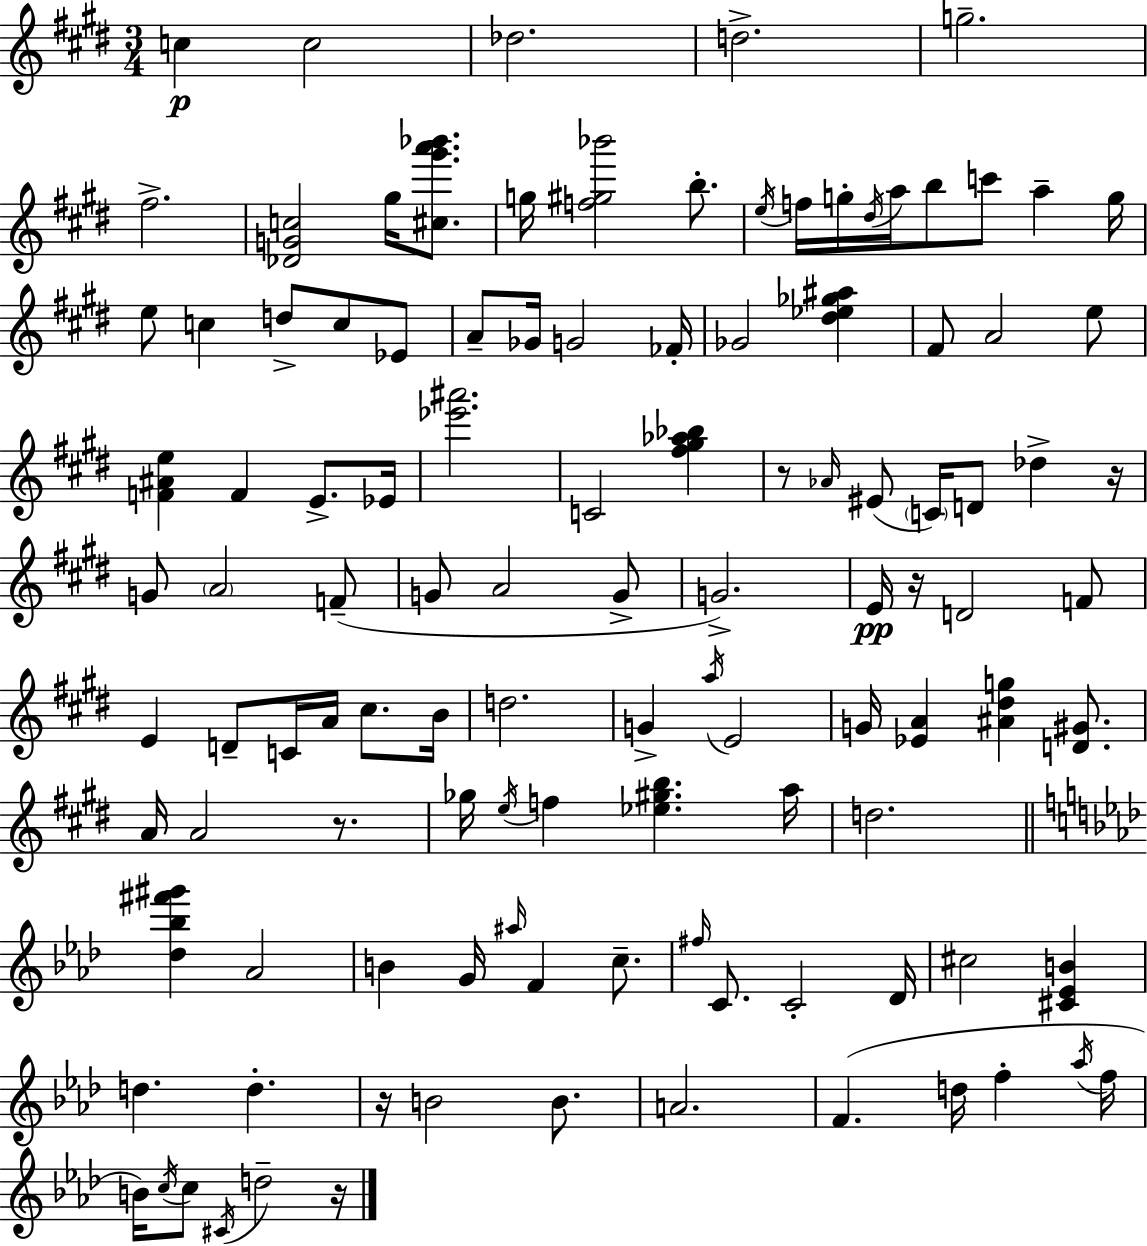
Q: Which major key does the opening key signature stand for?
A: E major